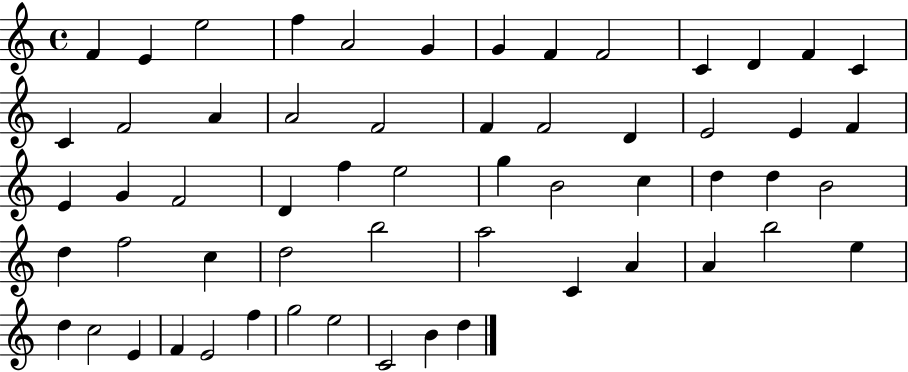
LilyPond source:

{
  \clef treble
  \time 4/4
  \defaultTimeSignature
  \key c \major
  f'4 e'4 e''2 | f''4 a'2 g'4 | g'4 f'4 f'2 | c'4 d'4 f'4 c'4 | \break c'4 f'2 a'4 | a'2 f'2 | f'4 f'2 d'4 | e'2 e'4 f'4 | \break e'4 g'4 f'2 | d'4 f''4 e''2 | g''4 b'2 c''4 | d''4 d''4 b'2 | \break d''4 f''2 c''4 | d''2 b''2 | a''2 c'4 a'4 | a'4 b''2 e''4 | \break d''4 c''2 e'4 | f'4 e'2 f''4 | g''2 e''2 | c'2 b'4 d''4 | \break \bar "|."
}